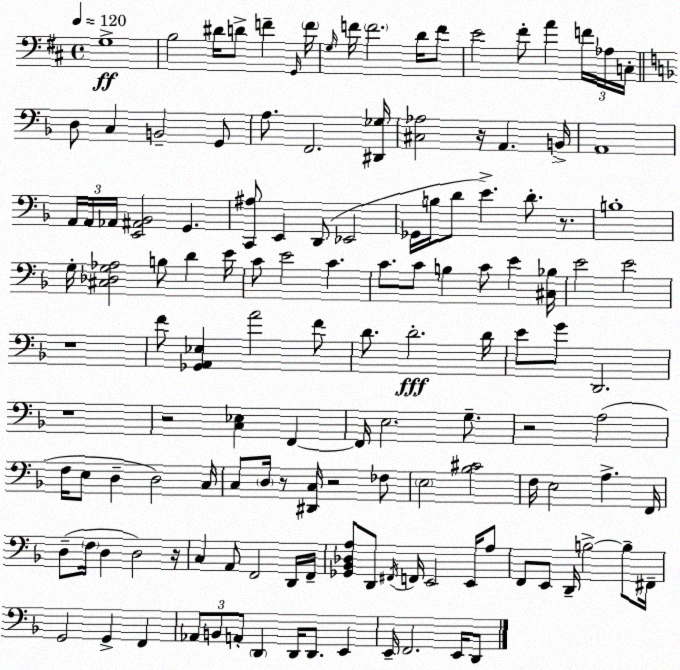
X:1
T:
M:C
L:1/8
Q:1/4=120
K:D clef=bass
!ff!!accent!G,8 | B,4 ^D/2 !accent!=D !tenuto!=F2 {G,,/2} =F/2 | {G,/2} =F/2 =F6 D/2 =F | E4 .F A2 (3=F/2 _A,/2 .=C,/2 ||
K:F clef=bass
D, C,2 !tenuto!=B,,4 G,, | A,3/2 F,,6 [^D,,_G,]/2 | [^C,_A,]4 z/2 =A,,3 !accent!=B,,/2 | A,,8 |
(3A,,/2 A,,/2 _A,,/2 [E,,^A,,B,,]4 G,,3 | [C,,^A,] E,,2 (D,, _E,,4 | _G,,/2 =B,/2 D !accent!E3) .D3/2 z3/2 | .=B,8 |
.G,/2 [^C,_D,G,_A,]4 =B, =D2 E/2 | C E4 C3 | C3/2 C =B,2 C E2 [^C,_B,]/2 | E4 E4 |
z8 | F [_G,,A,,_E,]2 A4 F | D3/2 !fff!.D6 D/2 | E G D,,6 |
z8 | z4 [C,_E,]2 F,,2- | F,,/2 E,6 !tenuto!G,3/2 | z4 (A,4 |
F,/2 E, !tenuto!D,2 D,4) C,/2 | C, D,/2 z [^D,,C,]/2 z4 _F, | E,4 [B,^C]4 | F,/2 E,4 !accent!A,3 F,,/2 |
(!tenuto!D, F,/2 D,2 D,4) z/2 | C,2 A,, F,,4 D,,/2 !tenuto!F,,/2 | [_G,,B,,_D,A,] =D,, {/^F,,/2} =F,,/2 E,,4 E,,/2 A, | F,, E,, !tenuto!D,,/2 !accent!=B,4- !tenuto!=B, !tenuto!^F,,/2 |
G,,4 !accent!G,,2 F,,2 | (3_A,, =B,, .=A,, D,,2 D,,/2 D,,3/2 E,,2 | !tenuto!E,,/2 F,,6 E,,/2 D,, |]